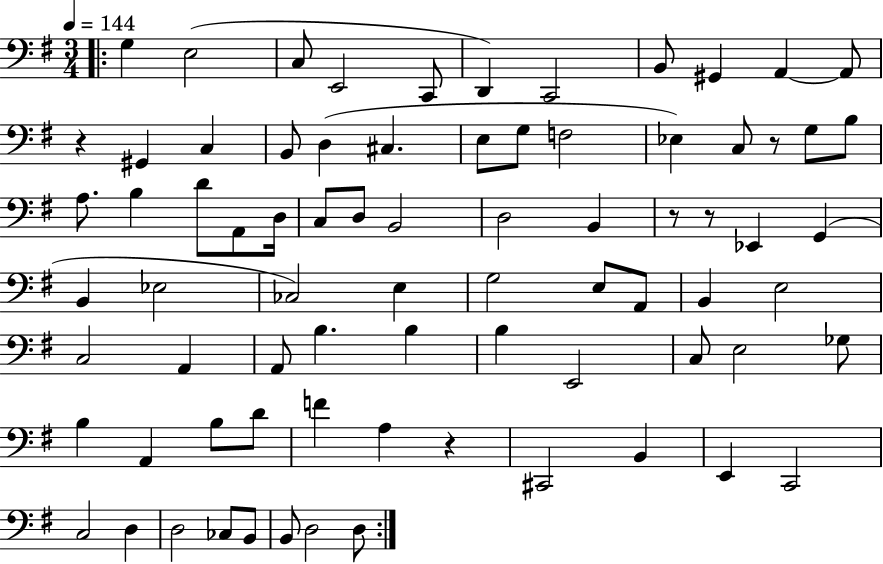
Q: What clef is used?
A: bass